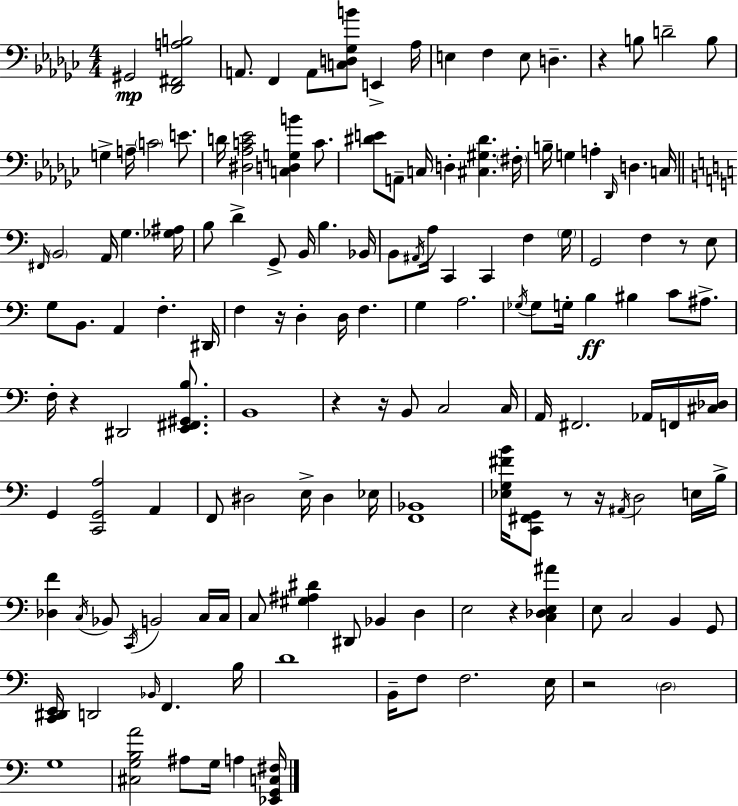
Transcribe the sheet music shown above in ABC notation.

X:1
T:
M:4/4
L:1/8
K:Ebm clef=bass
!mp!^G,,4 [D,,^F,,=A,=B,]4 | =A,,3/2 F,,2 =A,, [=C,=D,G,=B] !accent!=E,,2 _A,/2 | =E,2 F,2 =E, !tenuto!=D,3 | z2 =B, !tenuto!=D4 =B, |
!accent!=G,2 !tenuto!=A,/2 =C4 =E3/2 | =D/2 [^D,A,=CE]4 [=C,=D,=G,=B]2 =C3/2 | [^D=E] !tenuto!=A,, =C,/2 .=D,2 [^C,^G,^D]3 .^F,/2 | !tenuto!=B,/2 =G,2 .=A,2 {D,,/2} =D,3 =C,/2 ||
K:C clef=bass
{^F,,/2} B,,4 A,,/2 G,3 [_G,^A,]/2 | B, !accent!D2 !accent!G,, B,,/2 B,3 _B,,/2 | B,, {/^A,,/2} =A,/2 C,,2 C,,2 F,2 G,/2 | G,,4 F,2 z E, |
G, B,,3/2 A,,2 .F,3 ^D,,/2 | F,2 z/2 .D,2 D,/2 F,3 | G,2 A,6 | {/_G,/2} _G, .=G,/2 !ff!B,2 ^B,2 C !accent!^A,3/2 |
.F,/2 z2 ^D,,4 [E,,^F,,^G,,B,]3/2 | B,,8 | z2 z/2 B,, C,4 C,/2 | A,,/2 ^F,,6 _A,,/2 =F,,/2 [^C,_D,]/2 |
G,,2 [C,,G,,A,]4 A,,2 | F,, ^D,4 !accent!E,/2 ^D,2 _E,/2 | [F,,_B,,]8 | [_E,G,^FB]/2 [C,,^F,,G,,] z z/2 {/^A,,/2} D,4 =E,/2 !accent!B,/2 |
[_D,F]2 {/C,/2} _B,, {/C,,/2} =B,,4 C,/2 C,/2 | C, [^G,^A,^D]2 ^D,, _B,,2 =D,2 | E,4 z2 [C,_D,E,^A]2 | E, C,4 B,,2 G,, |
[C,,^D,,E,,]/2 =D,,4 {_B,,/2} F,,3 =B,/2 | D8 | !tenuto!B,,/2 F, F,6 E,/2 | z4 D,4 |
G,8 | [^C,G,B,A]4 ^A, G,/2 =A,2 [_E,,G,,=C,^F,]/2 |]